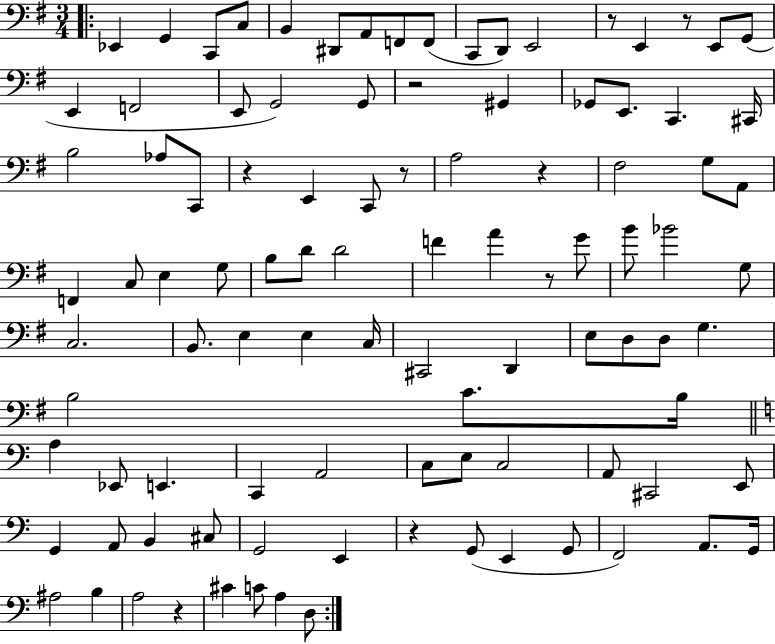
Eb2/q G2/q C2/e C3/e B2/q D#2/e A2/e F2/e F2/e C2/e D2/e E2/h R/e E2/q R/e E2/e G2/e E2/q F2/h E2/e G2/h G2/e R/h G#2/q Gb2/e E2/e. C2/q. C#2/s B3/h Ab3/e C2/e R/q E2/q C2/e R/e A3/h R/q F#3/h G3/e A2/e F2/q C3/e E3/q G3/e B3/e D4/e D4/h F4/q A4/q R/e G4/e B4/e Bb4/h G3/e C3/h. B2/e. E3/q E3/q C3/s C#2/h D2/q E3/e D3/e D3/e G3/q. B3/h C4/e. B3/s A3/q Eb2/e E2/q. C2/q A2/h C3/e E3/e C3/h A2/e C#2/h E2/e G2/q A2/e B2/q C#3/e G2/h E2/q R/q G2/e E2/q G2/e F2/h A2/e. G2/s A#3/h B3/q A3/h R/q C#4/q C4/e A3/q D3/e